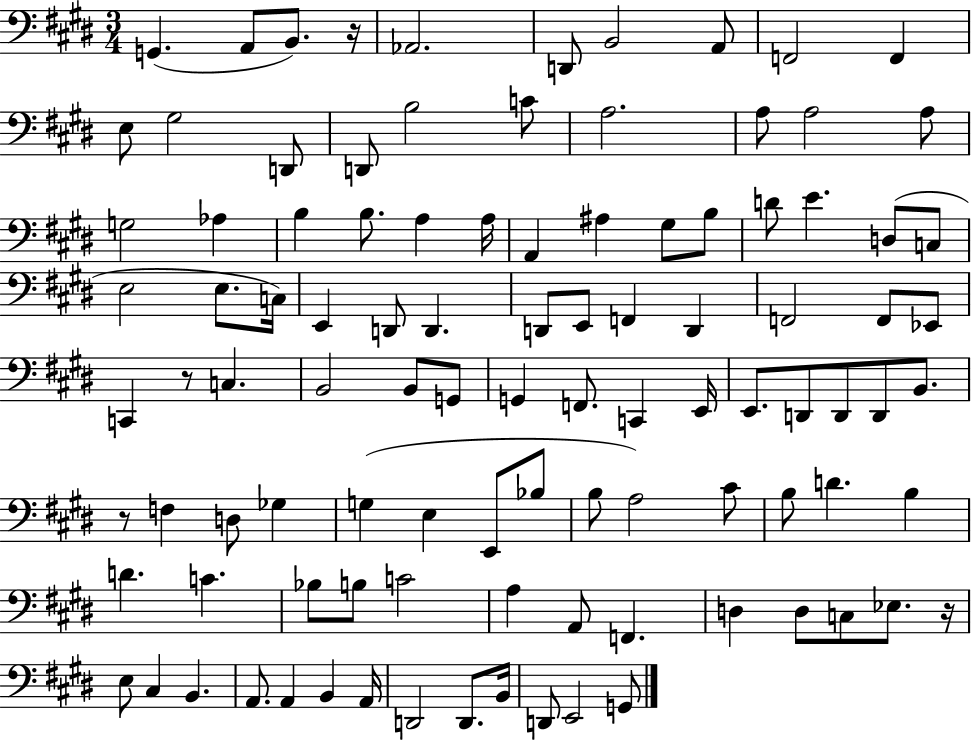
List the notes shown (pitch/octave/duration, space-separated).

G2/q. A2/e B2/e. R/s Ab2/h. D2/e B2/h A2/e F2/h F2/q E3/e G#3/h D2/e D2/e B3/h C4/e A3/h. A3/e A3/h A3/e G3/h Ab3/q B3/q B3/e. A3/q A3/s A2/q A#3/q G#3/e B3/e D4/e E4/q. D3/e C3/e E3/h E3/e. C3/s E2/q D2/e D2/q. D2/e E2/e F2/q D2/q F2/h F2/e Eb2/e C2/q R/e C3/q. B2/h B2/e G2/e G2/q F2/e. C2/q E2/s E2/e. D2/e D2/e D2/e B2/e. R/e F3/q D3/e Gb3/q G3/q E3/q E2/e Bb3/e B3/e A3/h C#4/e B3/e D4/q. B3/q D4/q. C4/q. Bb3/e B3/e C4/h A3/q A2/e F2/q. D3/q D3/e C3/e Eb3/e. R/s E3/e C#3/q B2/q. A2/e. A2/q B2/q A2/s D2/h D2/e. B2/s D2/e E2/h G2/e